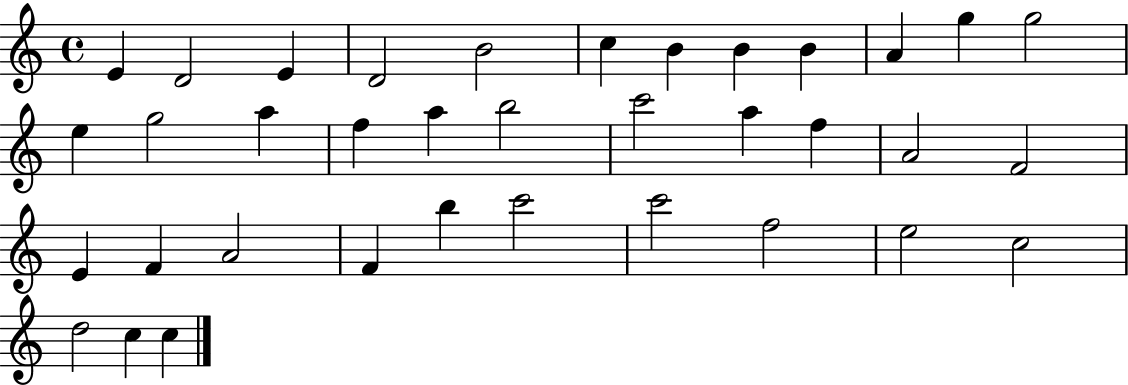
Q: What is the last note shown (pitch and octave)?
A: C5